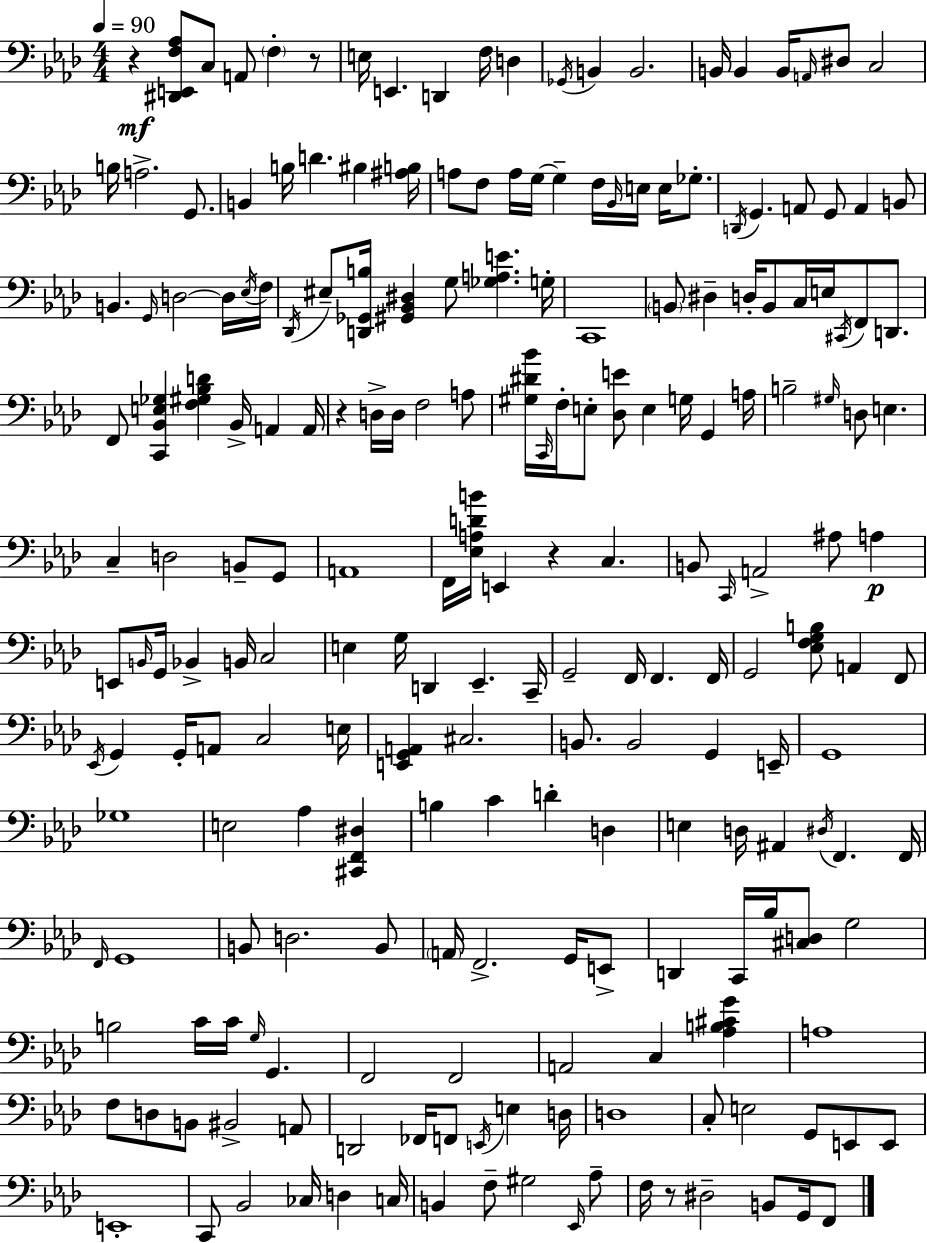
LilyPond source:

{
  \clef bass
  \numericTimeSignature
  \time 4/4
  \key aes \major
  \tempo 4 = 90
  r4\mf <dis, e, f aes>8 c8 a,8 \parenthesize f4-. r8 | e16 e,4. d,4 f16 d4 | \acciaccatura { ges,16 } b,4 b,2. | b,16 b,4 b,16 \grace { a,16 } dis8 c2 | \break b16 a2.-> g,8. | b,4 b16 d'4. bis4 <ais b>16 | a8 f8 a16 g16~ g4-- f16 \grace { bes,16 } e16 e16 ges8.-. | \acciaccatura { d,16 } g,4. a,8 g,8 a,4 b,8 | \break b,4. \grace { g,16 } d2~ d16 \acciaccatura { ees16 } f16 | \acciaccatura { des,16 } eis8-- <d, ges, b>16 <gis, bes, dis>4 g8 <ges a e'>4. g16-. | c,1 | \parenthesize b,8 dis4-- d16-. b,8 c16 e16 \acciaccatura { cis,16 } f,8 d,8. | \break f,8 <c, bes, e ges>4 <f gis bes d'>4 bes,16-> a,4 a,16 | r4 d16-> d16 f2 a8 | <gis dis' bes'>16 \grace { c,16 } f16-. e8-. <des e'>8 e4 g16 g,4 a16 | b2-- \grace { gis16 } d8 e4. | \break c4-- d2 b,8-- g,8 | a,1 | f,16 <ees a d' b'>16 e,4 r4 c4. | b,8 \grace { c,16 } a,2-> ais8 a4\p | \break e,8 \grace { b,16 } g,16 bes,4-> b,16 c2 | e4 g16 d,4 ees,4.-- c,16-- | g,2-- f,16 f,4. f,16 | g,2 <ees f g b>8 a,4 f,8 | \break \acciaccatura { ees,16 } g,4 g,16-. a,8 c2 e16 | <e, g, a,>4 cis2. | b,8. b,2 g,4 e,16-- | g,1 | \break ges1 | e2 aes4 <cis, f, dis>4 | b4 c'4 d'4-. d4 | e4 d16 ais,4 \acciaccatura { dis16 } f,4. f,16 | \break \grace { f,16 } g,1 | b,8 d2. b,8 | \parenthesize a,16 f,2.-> g,16 e,8-> | d,4 c,16 bes16 <cis d>8 g2 | \break b2 c'16 c'16 \grace { g16 } g,4. | f,2 f,2 | a,2 c4 <aes b cis' g'>4 | a1 | \break f8 d8 b,8 bis,2-> a,8 | d,2 fes,16 f,8 \acciaccatura { e,16 } e4 d16 | d1 | c8-. e2 g,8 e,8 e,8 | \break e,1-. | c,8 bes,2 ces16 d4 c16 | b,4 f8-- gis2 \grace { ees,16 } aes8-- | f16 r8 dis2-- b,8 g,16 f,8 | \break \bar "|."
}